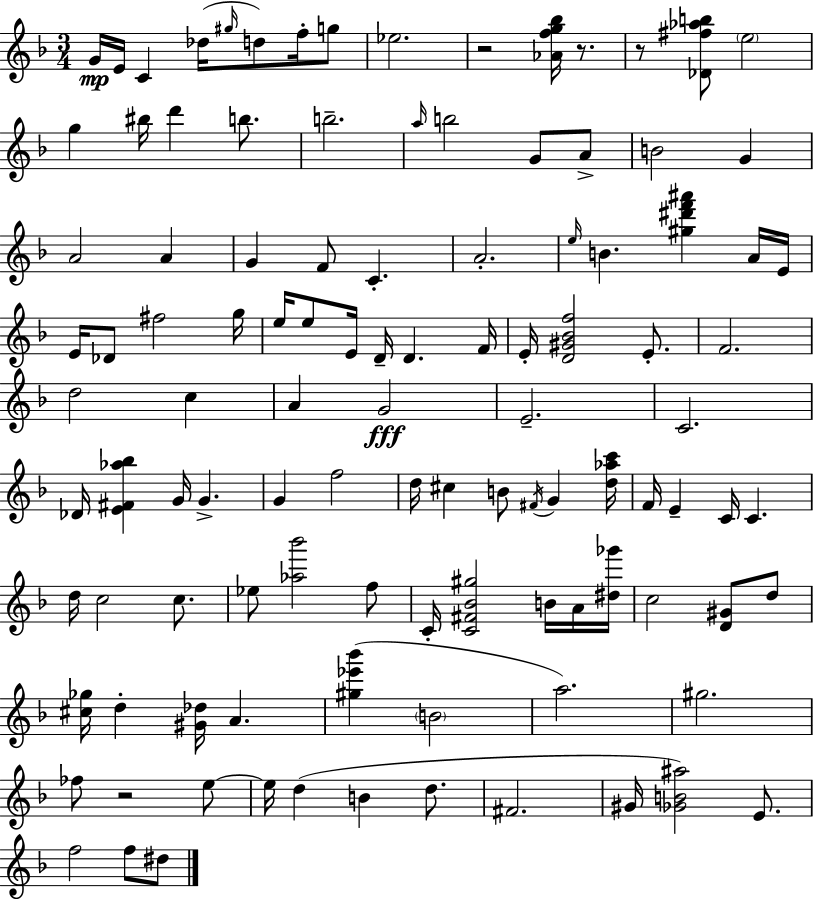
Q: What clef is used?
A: treble